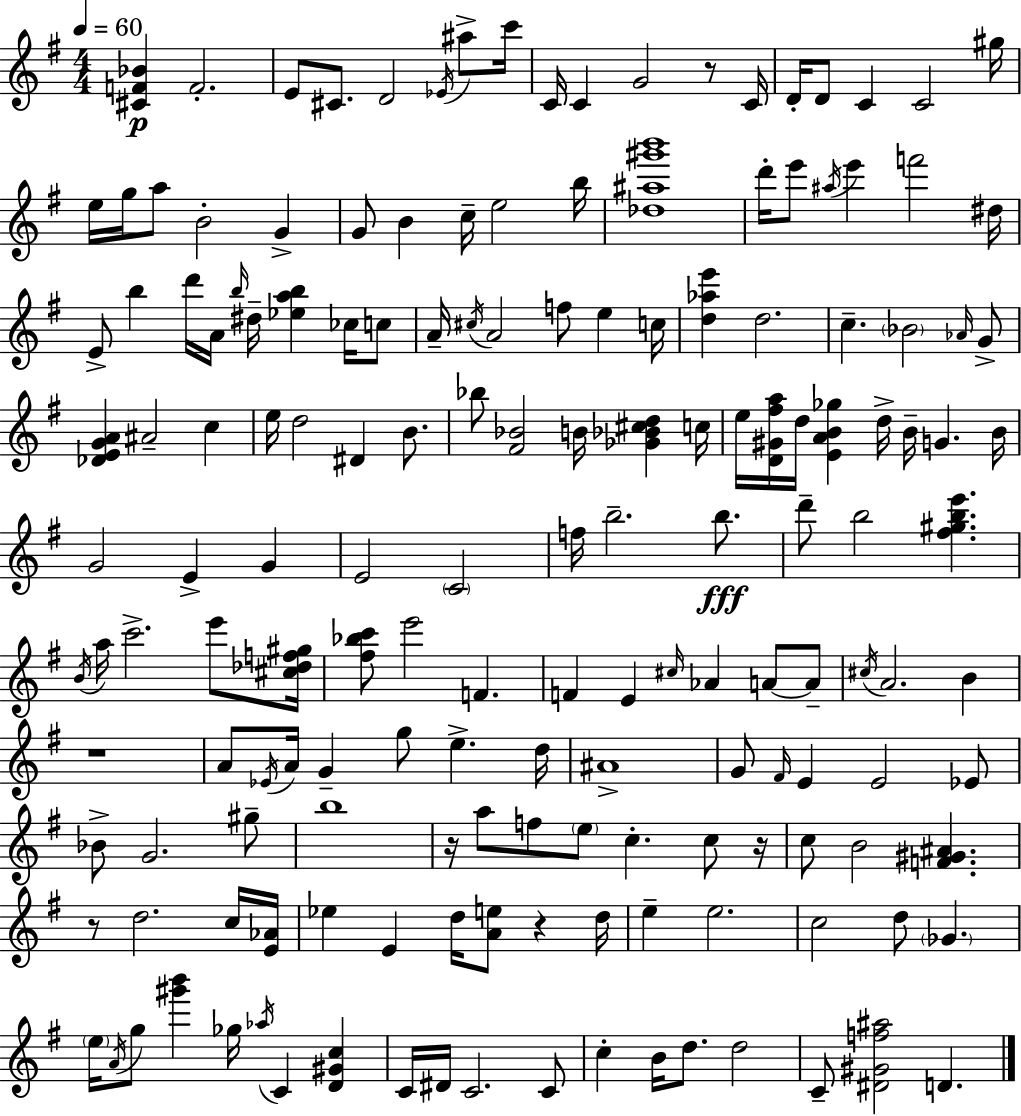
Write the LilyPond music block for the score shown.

{
  \clef treble
  \numericTimeSignature
  \time 4/4
  \key e \minor
  \tempo 4 = 60
  <cis' f' bes'>4\p f'2.-. | e'8 cis'8. d'2 \acciaccatura { ees'16 } ais''8-> c'''16 | c'16 c'4 g'2 r8 c'16 | d'16-. d'8 c'4 c'2 gis''16 | \break e''16 g''16 a''8 b'2-. g'4-> | g'8 b'4 c''16-- e''2 b''16 | <des'' ais'' gis''' b'''>1 | d'''16-. e'''8 \acciaccatura { ais''16 } e'''4 f'''2 dis''16 | \break e'8-> b''4 d'''16 a'16 \grace { b''16 } dis''16-- <ees'' a'' b''>4 ces''16 c''8 | a'16-- \acciaccatura { cis''16 } a'2 f''8 e''4 c''16 | <d'' aes'' e'''>4 d''2. | c''4.-- \parenthesize bes'2 \grace { aes'16 } g'8-> | \break <des' e' g' a'>4 ais'2-- c''4 | e''16 d''2 dis'4 b'8. | bes''8 <fis' bes'>2 b'16 <ges' bes' cis'' d''>4 c''16 | e''16 <d' gis' fis'' a''>16 d''16 <e' a' b' ges''>4 d''16-> b'16-- g'4. b'16 | \break g'2 e'4-> g'4 | e'2 \parenthesize c'2 | f''16 b''2.-- b''8.\fff | d'''8-- b''2 <fis'' gis'' b'' e'''>4. | \break \acciaccatura { b'16 } a''16 c'''2.-> e'''8 <cis'' des'' f'' gis''>16 | <fis'' bes'' c'''>8 e'''2 f'4. | f'4 e'4 \grace { cis''16 } aes'4 a'8~ a'8-- | \acciaccatura { cis''16 } a'2. b'4 | \break r1 | a'8 \acciaccatura { ees'16 } a'16 g'4-- g''8 e''4.-> d''16 | ais'1-> | g'8 \grace { fis'16 } e'4 e'2 ees'8 | \break bes'8-> g'2. gis''8-- | b''1 | r16 a''8 f''8 \parenthesize e''8 c''4.-. c''8 r16 | c''8 b'2 <f' gis' ais'>4. | \break r8 d''2. c''16 <e' aes'>16 | ees''4 e'4 d''16 <a' e''>8 r4 d''16 | e''4-- e''2. | c''2 d''8 \parenthesize ges'4. | \break \parenthesize e''16 \acciaccatura { a'16 } g''8 <gis''' b'''>4 ges''16 \acciaccatura { aes''16 } c'4 <d' gis' c''>4 | c'16 dis'16 c'2. c'8 | c''4-. b'16 d''8. d''2 | c'8-- <dis' gis' f'' ais''>2 d'4. | \break \bar "|."
}